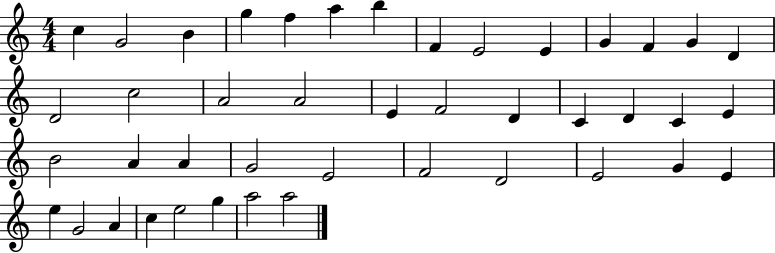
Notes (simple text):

C5/q G4/h B4/q G5/q F5/q A5/q B5/q F4/q E4/h E4/q G4/q F4/q G4/q D4/q D4/h C5/h A4/h A4/h E4/q F4/h D4/q C4/q D4/q C4/q E4/q B4/h A4/q A4/q G4/h E4/h F4/h D4/h E4/h G4/q E4/q E5/q G4/h A4/q C5/q E5/h G5/q A5/h A5/h